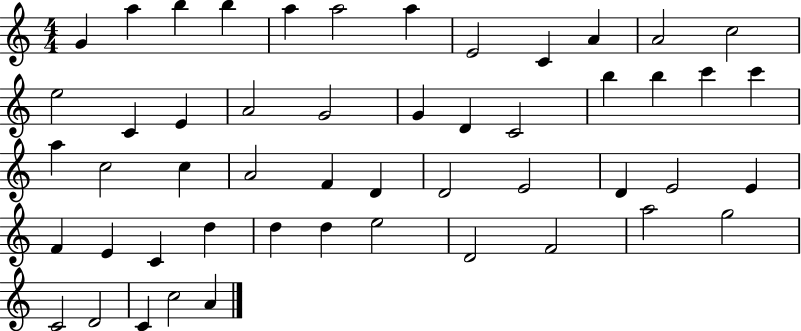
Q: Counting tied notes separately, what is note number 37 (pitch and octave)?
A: E4